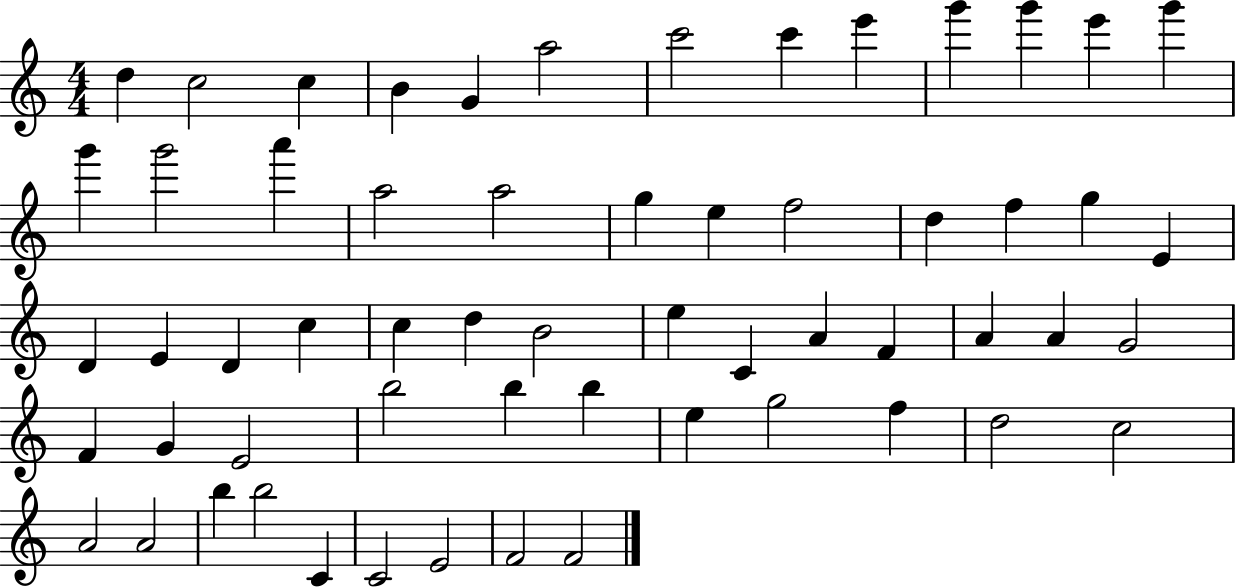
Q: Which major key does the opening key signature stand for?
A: C major